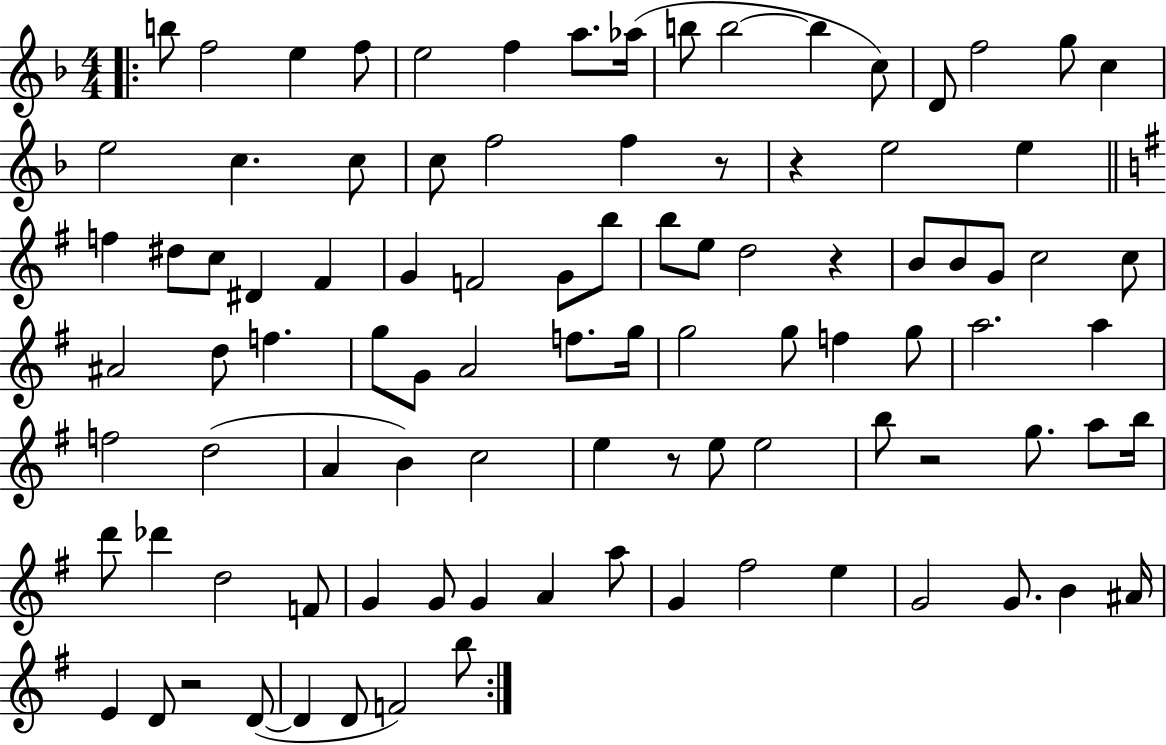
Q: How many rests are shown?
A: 6